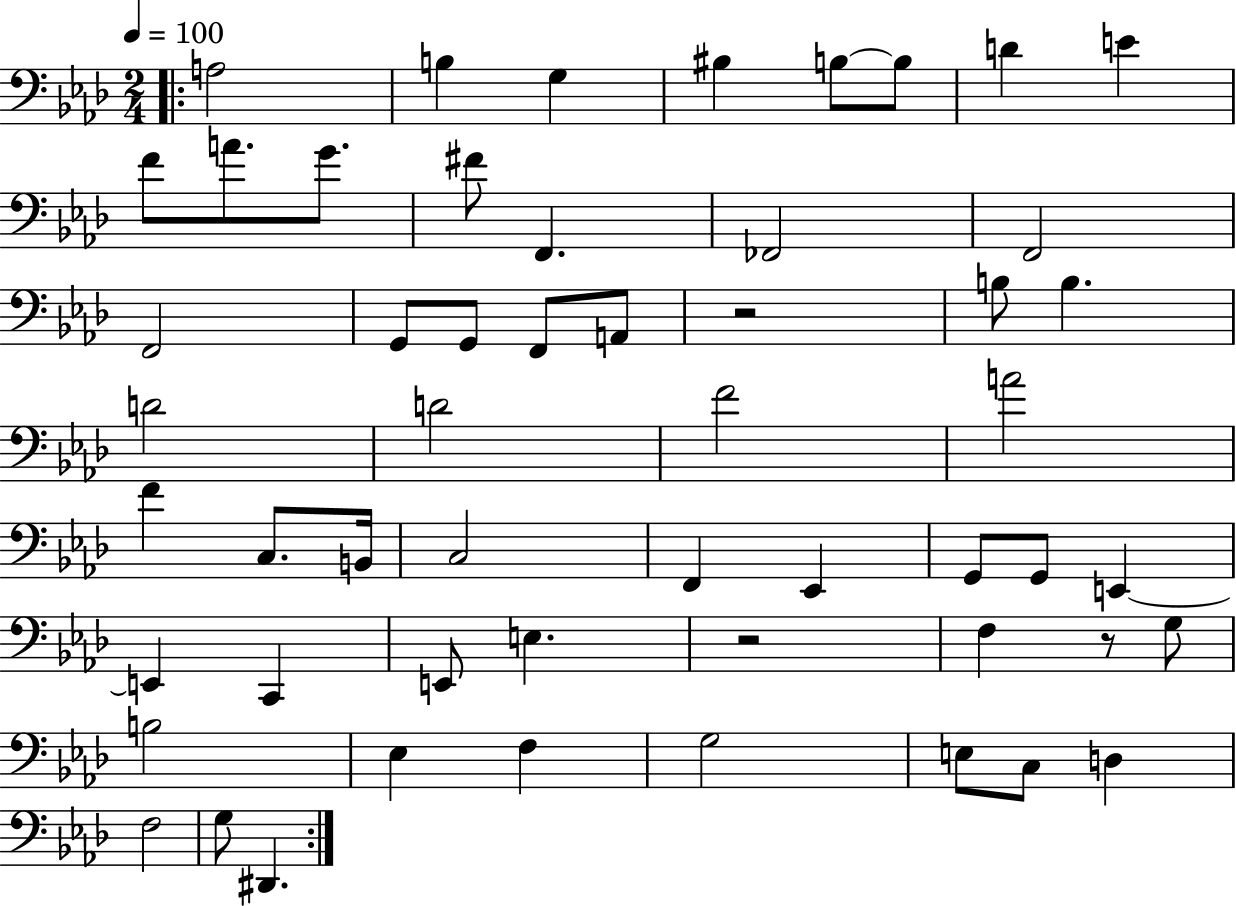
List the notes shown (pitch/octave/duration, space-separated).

A3/h B3/q G3/q B#3/q B3/e B3/e D4/q E4/q F4/e A4/e. G4/e. F#4/e F2/q. Fb2/h F2/h F2/h G2/e G2/e F2/e A2/e R/h B3/e B3/q. D4/h D4/h F4/h A4/h F4/q C3/e. B2/s C3/h F2/q Eb2/q G2/e G2/e E2/q E2/q C2/q E2/e E3/q. R/h F3/q R/e G3/e B3/h Eb3/q F3/q G3/h E3/e C3/e D3/q F3/h G3/e D#2/q.